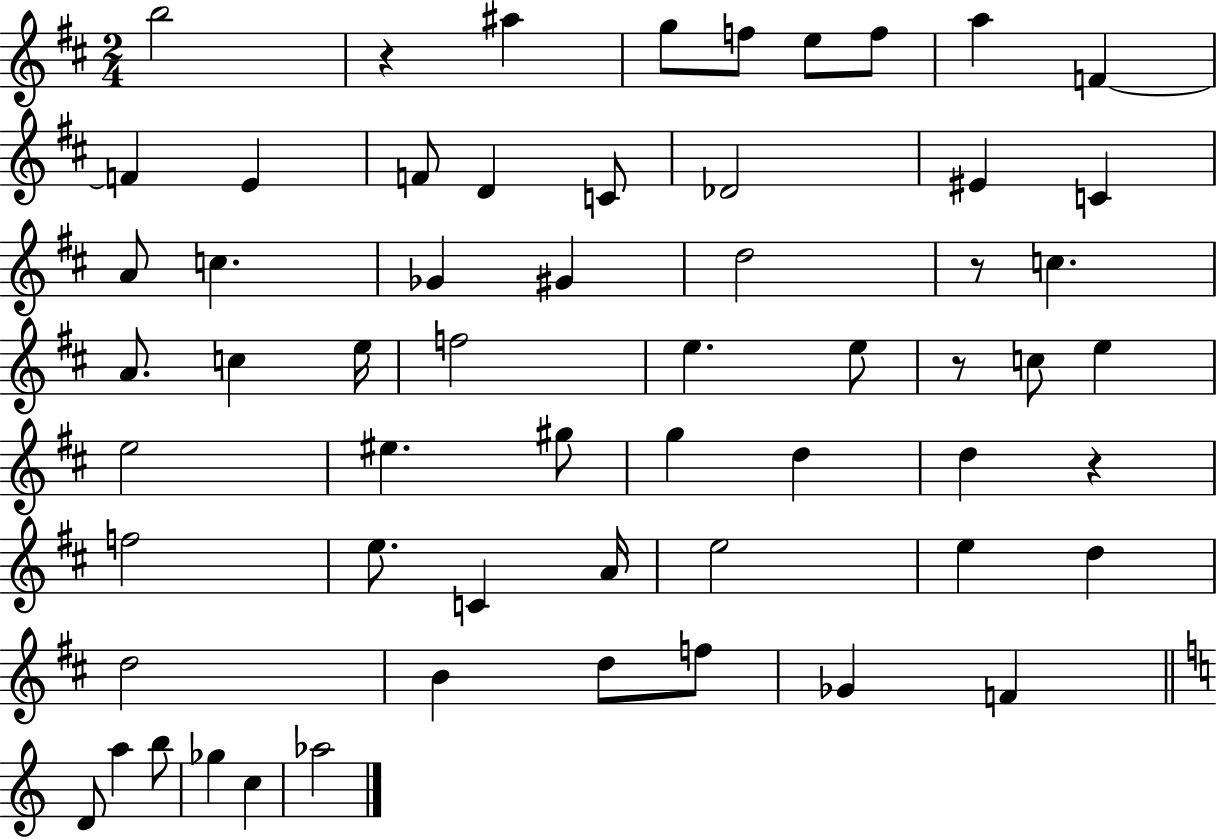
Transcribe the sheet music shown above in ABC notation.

X:1
T:
M:2/4
L:1/8
K:D
b4 | z2 ^a2 | g =f e =f | a2 =F2- |
=F2 E2 | =F D2 =C | _D4 | ^E2 =C2 |
A =c3 | _G2 ^G2 | d4 | z =c3 |
A3/2 =c2 e/2 | =f4 | e3 e | z =c e2 |
e4 | ^e3 ^g | g2 d2 | d2 z2 |
=f4 | e3/2 =C2 A/2 | e4 | e2 d2 |
d4 | B2 d =f | _G2 =F2 ||
K:C
D a2 b | _g2 c2 | _a4 |]